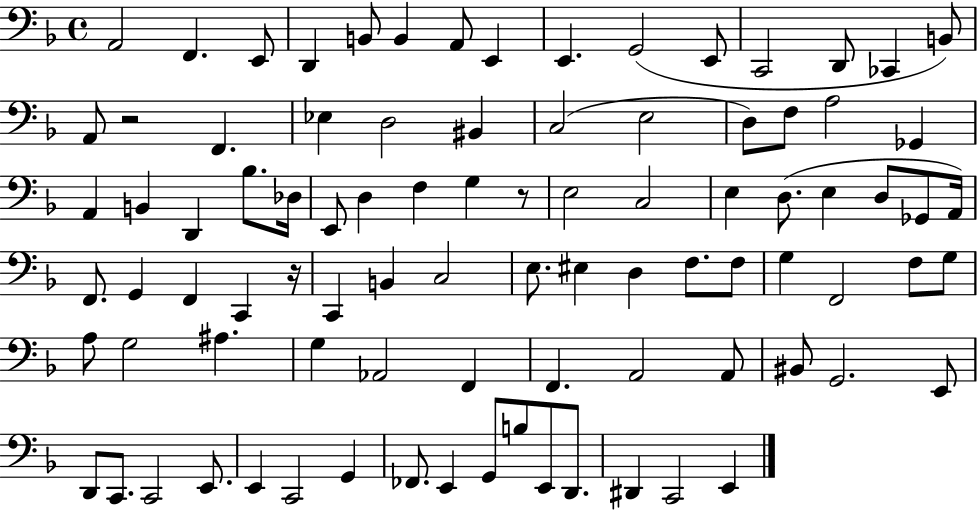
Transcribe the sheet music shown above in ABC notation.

X:1
T:
M:C
L:1/8
K:F clef=bass
A,,4 F,,3 E,, | D,,2 =B,, =B,,2 A,, E,,2 | E,,3 (G,,4 E,, | C,,4 D,, _C,,2 =B,,) |
A,, z4 F,,3 | _E,2 D,4 ^B,,2 | (C,4 E,4 | D,) F, A,4 _G,,2 |
A,,2 =B,,2 D,,2 _B,3/2 _D,/2 | E,, D,2 F,2 G,2 z | E,4 C,4 | E,2 (D,3/2 E,2 D, _G,, A,,/2) |
F,,3/2 G,,2 F,,2 C,,2 z/2 | C,,2 =B,,2 C,4 | E,3/2 ^E,2 D,2 F,3/2 F, | G,2 F,,4 F, G, |
A, G,4 ^A,3 | G,2 _A,,4 F,,2 | F,,3 A,,4 A,, | ^B,, G,,6 E,, |
D,, C,,3/2 C,,4 E,,3/2 | E,,2 C,,4 G,,2 | _F,,3/2 E,,2 G,, =B, E,, D,,3/2 | ^D,,2 C,,4 E,,2 |]